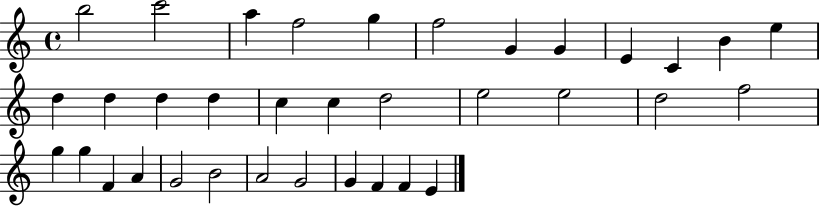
X:1
T:
M:C
L:1/8
K:C
b4 c'4 | a2 f4 g2 | f4 G2 G2 | E2 C2 B2 e2 |
d2 d2 d2 d2 | c2 c2 d4 | e4 e4 | d4 f4 |
g2 g2 F2 A2 | G4 B4 | A4 G4 | G2 F2 F2 E2 |]